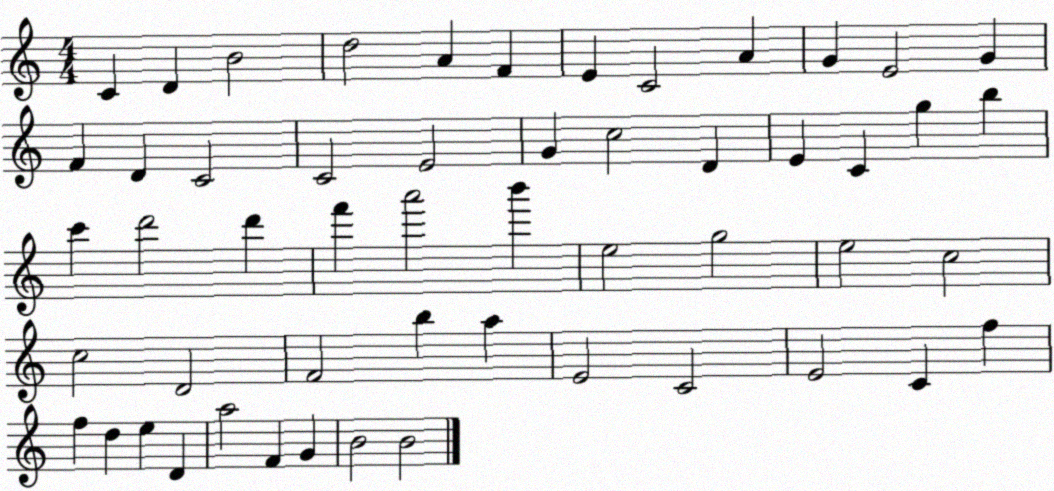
X:1
T:
M:4/4
L:1/8
K:C
C2 D2 B4 | d4 A2 F2 | E2 C4 A2 | G2 E4 G2 |
F2 D2 C4 | C4 E4 | G2 c4 D2 | E2 C2 g2 b2 |
c'2 d'4 d'2 | f'2 a'4 b'2 | e4 g4 | e4 c4 |
c4 D4 | F4 b2 a2 | E4 C4 | E4 C2 f2 |
f2 d2 e2 D2 | a4 F2 G2 | B4 B4 |]